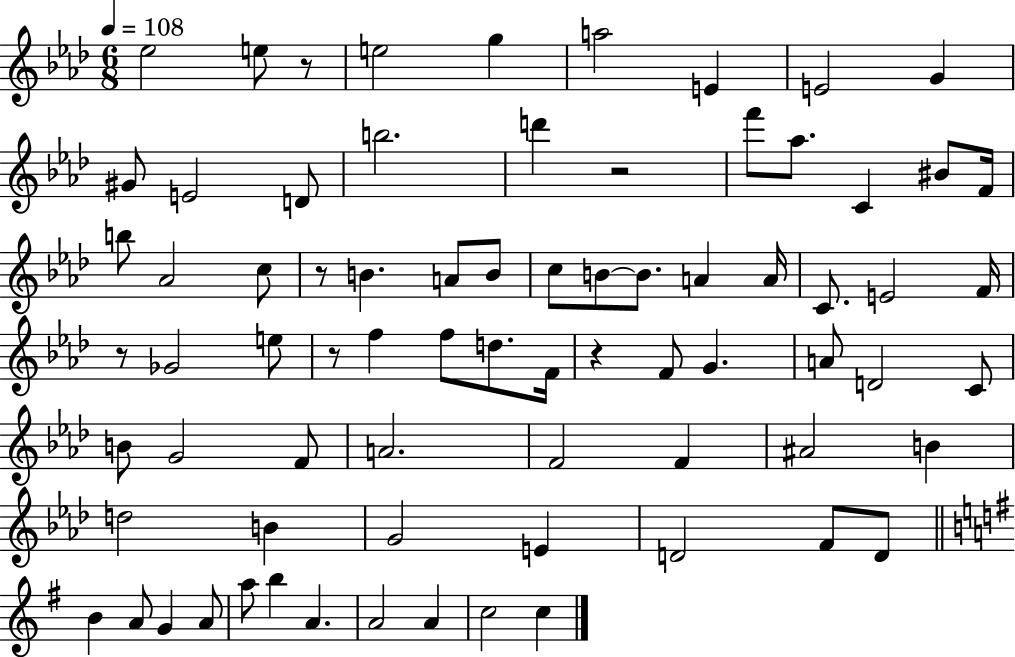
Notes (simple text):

Eb5/h E5/e R/e E5/h G5/q A5/h E4/q E4/h G4/q G#4/e E4/h D4/e B5/h. D6/q R/h F6/e Ab5/e. C4/q B#4/e F4/s B5/e Ab4/h C5/e R/e B4/q. A4/e B4/e C5/e B4/e B4/e. A4/q A4/s C4/e. E4/h F4/s R/e Gb4/h E5/e R/e F5/q F5/e D5/e. F4/s R/q F4/e G4/q. A4/e D4/h C4/e B4/e G4/h F4/e A4/h. F4/h F4/q A#4/h B4/q D5/h B4/q G4/h E4/q D4/h F4/e D4/e B4/q A4/e G4/q A4/e A5/e B5/q A4/q. A4/h A4/q C5/h C5/q